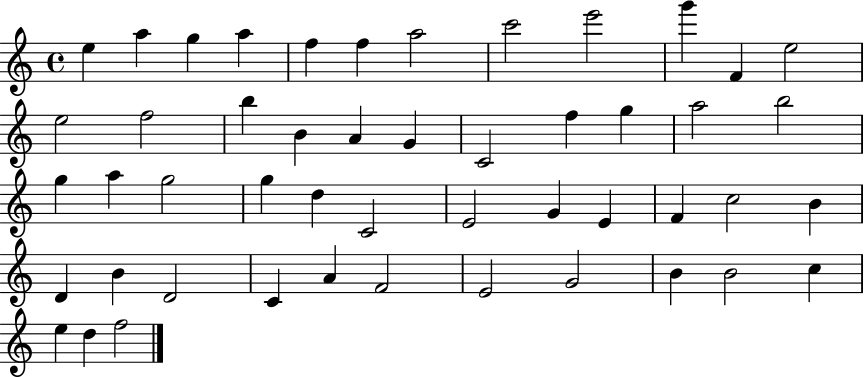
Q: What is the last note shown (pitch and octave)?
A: F5